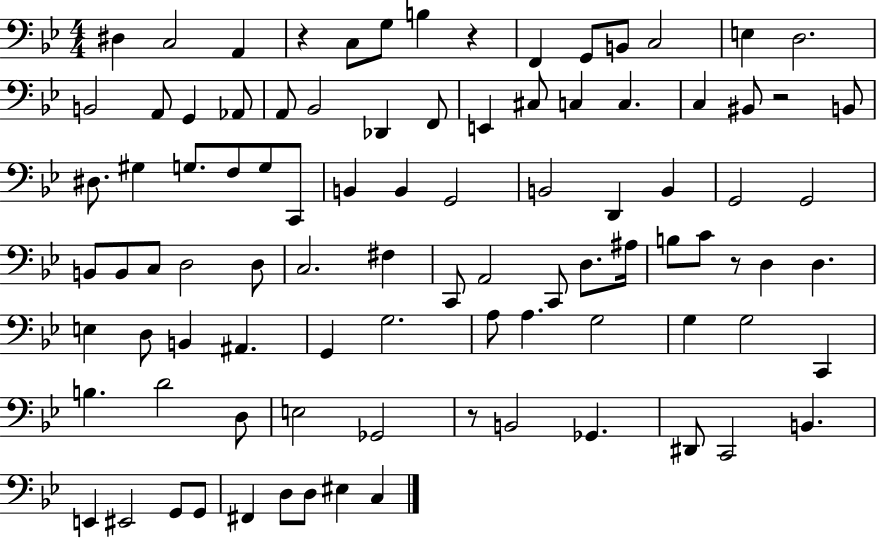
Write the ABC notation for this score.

X:1
T:
M:4/4
L:1/8
K:Bb clef=bass
^D,2 C,4 A,,2 | z2 C, G, =B,2 z2 | F,,2 G,, =B,, C,4 | =E,2 D,6 |
=B,,4 A,, G,,2 _A,, | A,, B,,4 _D,,2 F,, | =E,,2 ^C, =C,2 =C,3 | C,2 ^B,, z4 =B,, |
^D,3/2 ^G,2 =G,3/2 F, =G, C,, | =B,,2 =B,,2 G,,4 | =B,,4 D,,2 =B,,2 | G,,4 G,,4 |
=B,, =B,, C, D,4 D, | C,6 ^F,2 | C,, A,,4 C,, D,3/2 ^A,/2 | =B, C z D,2 D,3 |
=E,2 D, =B,,2 ^A,,3 | G,,2 G,6 | A, A,3 G,4 | G,2 G,4 C,,2 |
=B,3 D4 D, | =E,4 _G,,4 | z =B,,4 _G,,3 | ^D,, C,,4 =B,,3 |
=E,,2 ^E,,4 G,, G,, | ^F,,2 D, D, ^E,2 C,2 |]